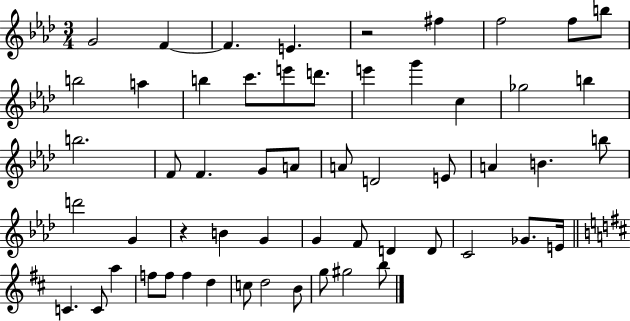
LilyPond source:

{
  \clef treble
  \numericTimeSignature
  \time 3/4
  \key aes \major
  g'2 f'4~ | f'4. e'4. | r2 fis''4 | f''2 f''8 b''8 | \break b''2 a''4 | b''4 c'''8. e'''8 d'''8. | e'''4 g'''4 c''4 | ges''2 b''4 | \break b''2. | f'8 f'4. g'8 a'8 | a'8 d'2 e'8 | a'4 b'4. b''8 | \break d'''2 g'4 | r4 b'4 g'4 | g'4 f'8 d'4 d'8 | c'2 ges'8. e'16 | \break \bar "||" \break \key b \minor c'4. c'8 a''4 | f''8 f''8 f''4 d''4 | c''8 d''2 b'8 | g''8 gis''2 b''8 | \break \bar "|."
}